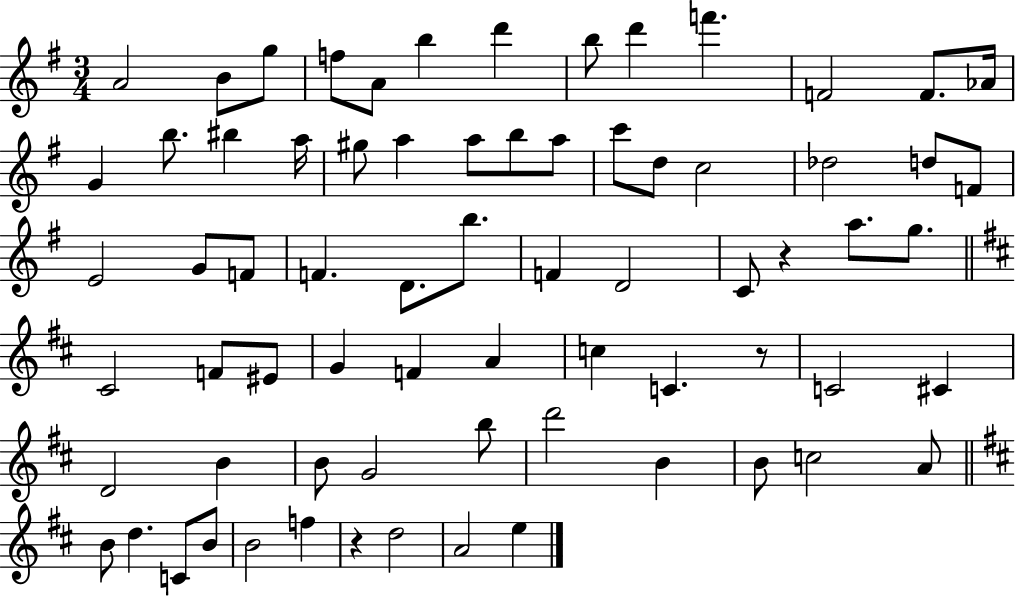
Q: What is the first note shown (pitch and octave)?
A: A4